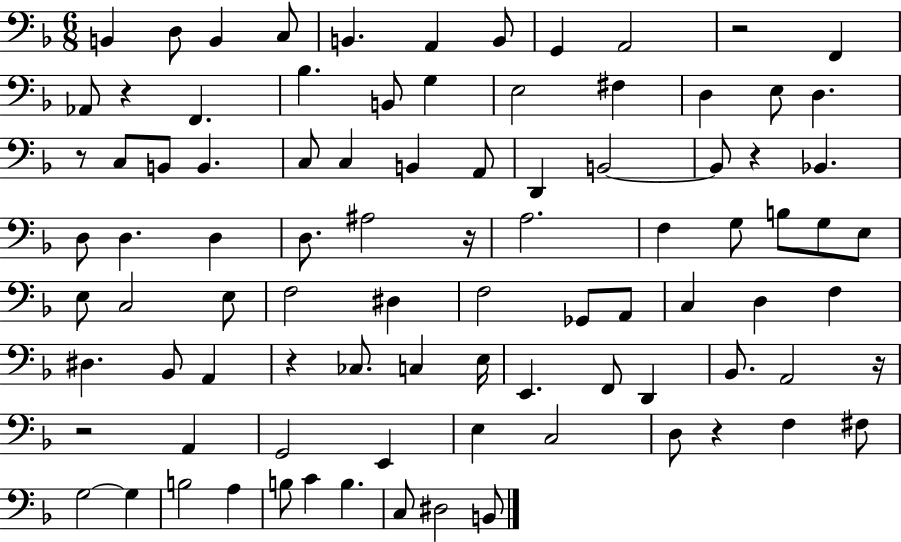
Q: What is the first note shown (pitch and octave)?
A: B2